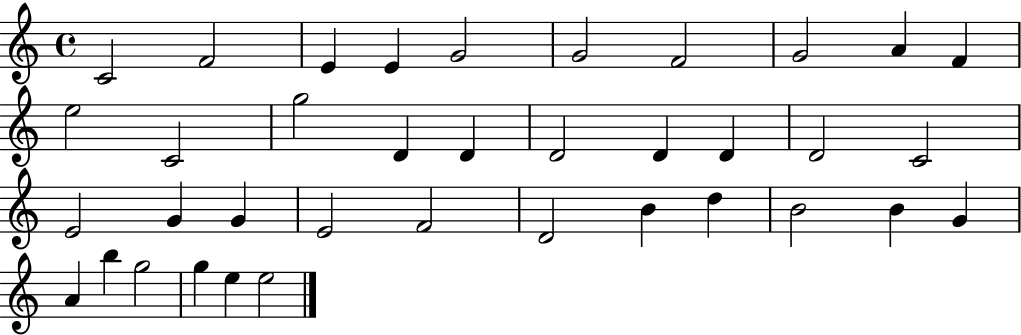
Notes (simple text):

C4/h F4/h E4/q E4/q G4/h G4/h F4/h G4/h A4/q F4/q E5/h C4/h G5/h D4/q D4/q D4/h D4/q D4/q D4/h C4/h E4/h G4/q G4/q E4/h F4/h D4/h B4/q D5/q B4/h B4/q G4/q A4/q B5/q G5/h G5/q E5/q E5/h